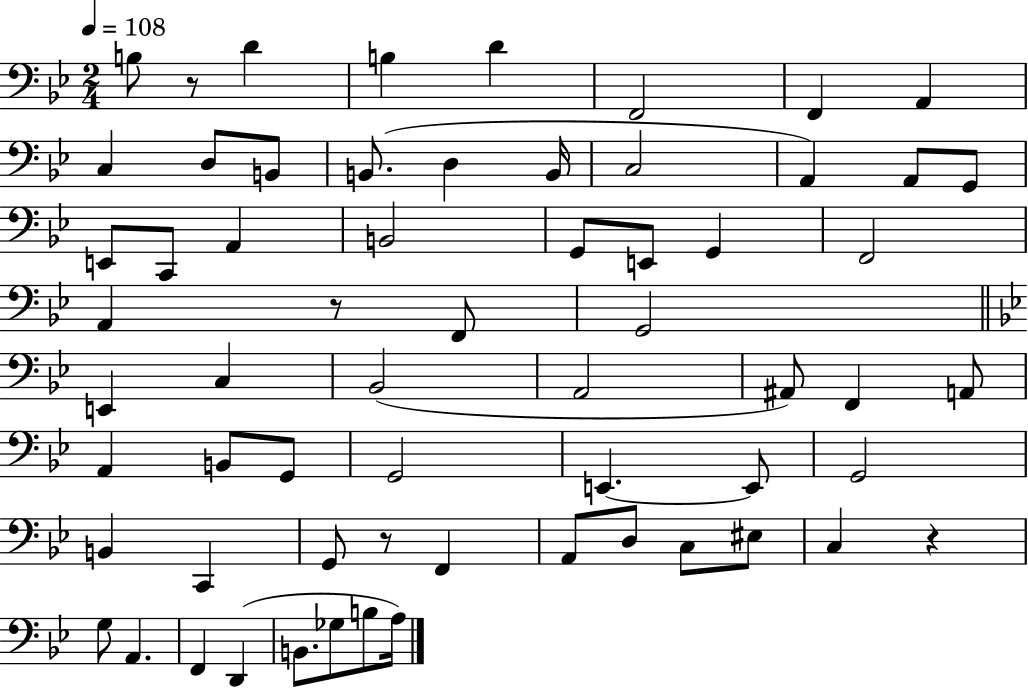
{
  \clef bass
  \numericTimeSignature
  \time 2/4
  \key bes \major
  \tempo 4 = 108
  b8 r8 d'4 | b4 d'4 | f,2 | f,4 a,4 | \break c4 d8 b,8 | b,8.( d4 b,16 | c2 | a,4) a,8 g,8 | \break e,8 c,8 a,4 | b,2 | g,8 e,8 g,4 | f,2 | \break a,4 r8 f,8 | g,2 | \bar "||" \break \key bes \major e,4 c4 | bes,2( | a,2 | ais,8) f,4 a,8 | \break a,4 b,8 g,8 | g,2 | e,4.~ e,8 | g,2 | \break b,4 c,4 | g,8 r8 f,4 | a,8 d8 c8 eis8 | c4 r4 | \break g8 a,4. | f,4 d,4( | b,8. ges8 b8 a16) | \bar "|."
}